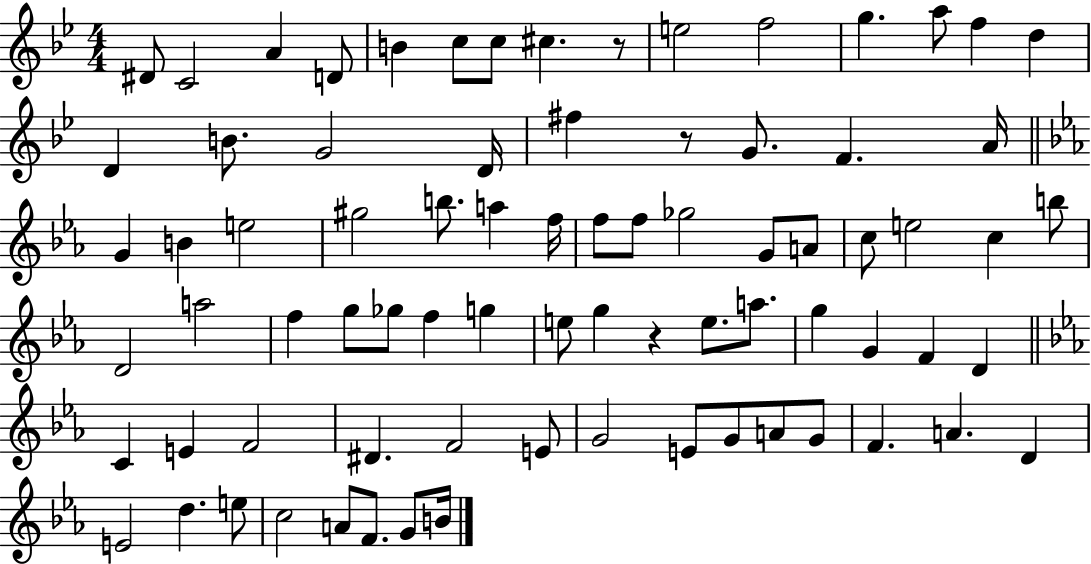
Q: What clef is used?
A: treble